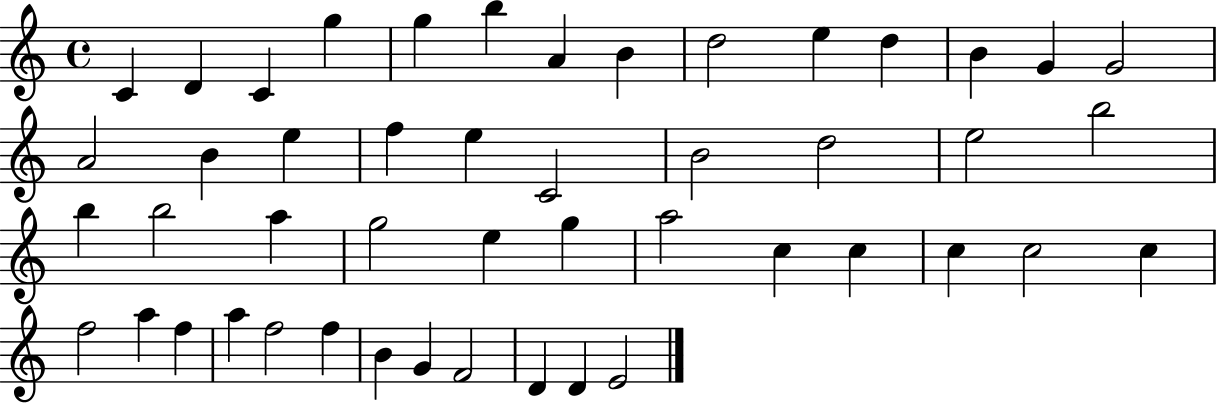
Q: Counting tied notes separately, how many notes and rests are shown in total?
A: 48